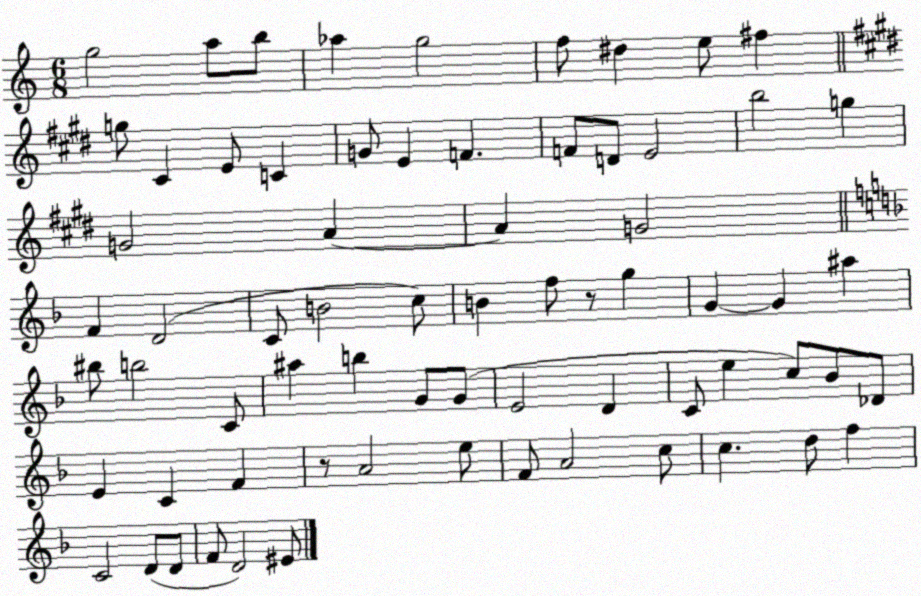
X:1
T:
M:6/8
L:1/8
K:C
g4 a b | _a2 g4 | f ^d2 e ^f2 ||
K:E
=g C2 E =C2 | =G E2 =F3 | =F =D E4 | b4 =g2 |
=G4 A2- | A2 =G4 ||
K:Dm
F2 (D4 | C =B4 c) | =B2 f z g2 | G2- G2 ^a2 |
^b =b4 C | ^a2 =b2 G (G | E4 D2 | C e2 c) B _D |
E2 C2 F2 | z A4 e | F A4 c | c3 d f2 |
C4 (D D | F D4) ^E |]